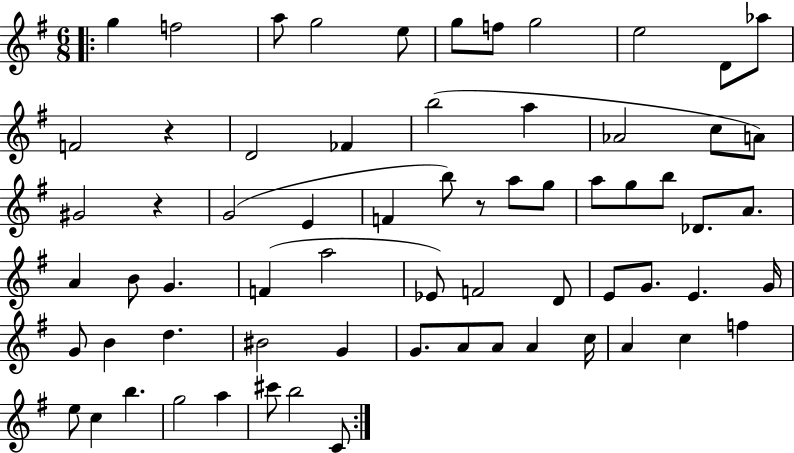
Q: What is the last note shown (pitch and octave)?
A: C4